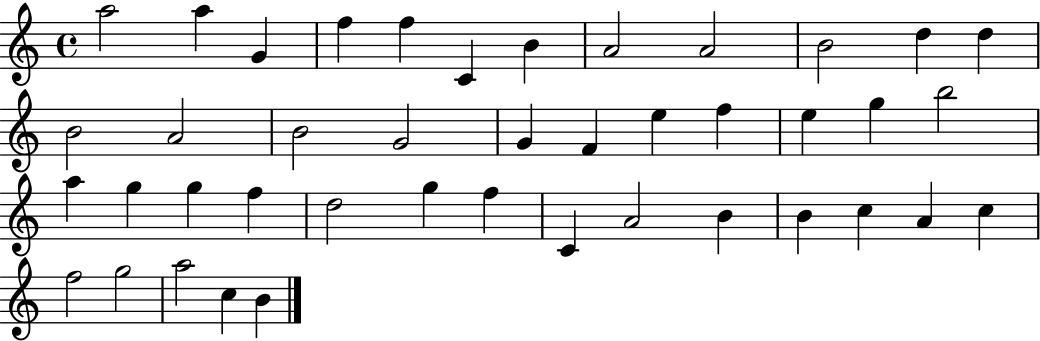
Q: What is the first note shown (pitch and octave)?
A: A5